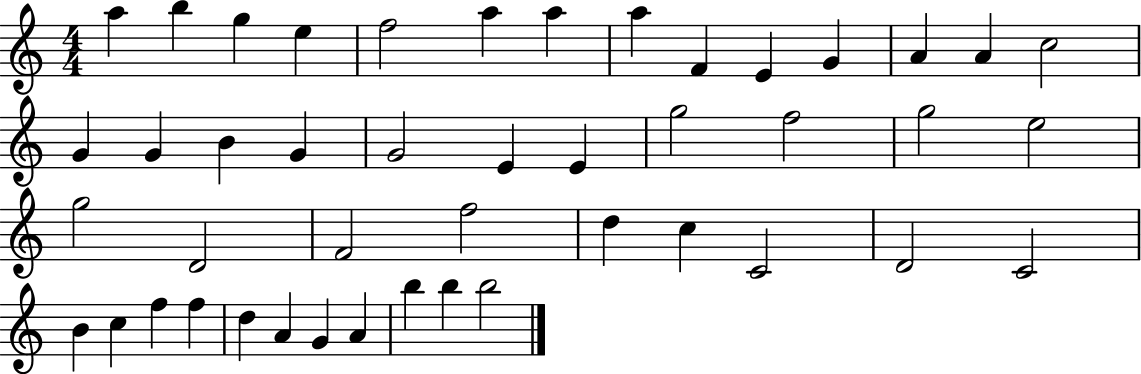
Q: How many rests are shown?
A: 0